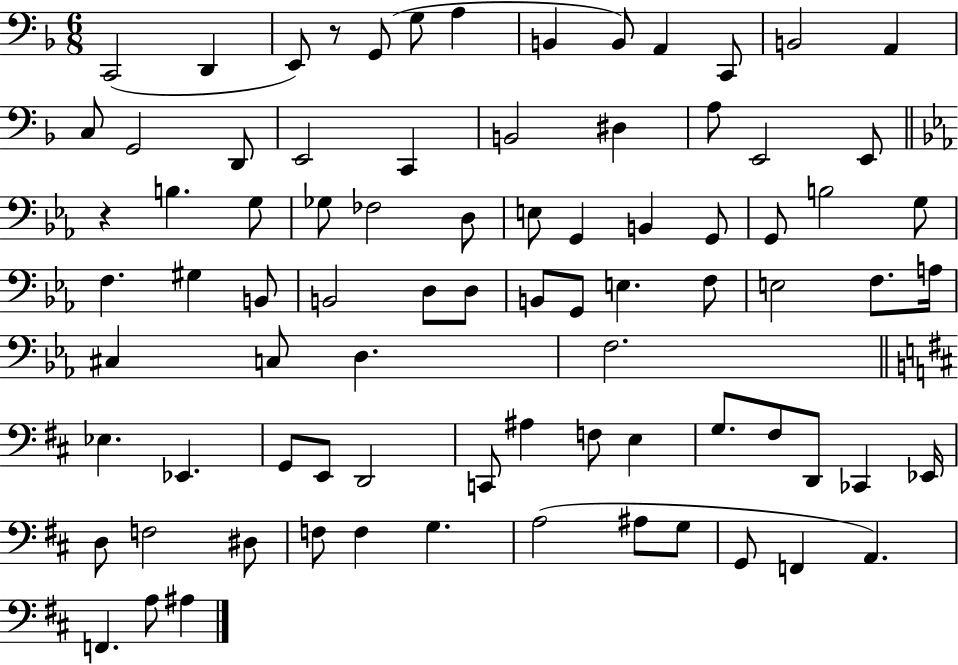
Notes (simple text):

C2/h D2/q E2/e R/e G2/e G3/e A3/q B2/q B2/e A2/q C2/e B2/h A2/q C3/e G2/h D2/e E2/h C2/q B2/h D#3/q A3/e E2/h E2/e R/q B3/q. G3/e Gb3/e Fb3/h D3/e E3/e G2/q B2/q G2/e G2/e B3/h G3/e F3/q. G#3/q B2/e B2/h D3/e D3/e B2/e G2/e E3/q. F3/e E3/h F3/e. A3/s C#3/q C3/e D3/q. F3/h. Eb3/q. Eb2/q. G2/e E2/e D2/h C2/e A#3/q F3/e E3/q G3/e. F#3/e D2/e Cb2/q Eb2/s D3/e F3/h D#3/e F3/e F3/q G3/q. A3/h A#3/e G3/e G2/e F2/q A2/q. F2/q. A3/e A#3/q